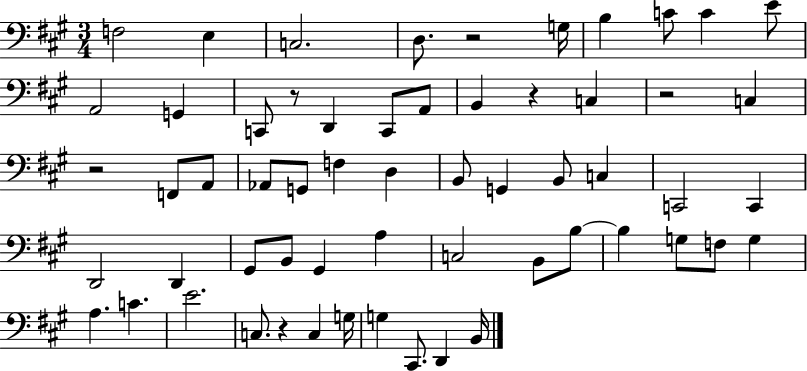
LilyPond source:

{
  \clef bass
  \numericTimeSignature
  \time 3/4
  \key a \major
  f2 e4 | c2. | d8. r2 g16 | b4 c'8 c'4 e'8 | \break a,2 g,4 | c,8 r8 d,4 c,8 a,8 | b,4 r4 c4 | r2 c4 | \break r2 f,8 a,8 | aes,8 g,8 f4 d4 | b,8 g,4 b,8 c4 | c,2 c,4 | \break d,2 d,4 | gis,8 b,8 gis,4 a4 | c2 b,8 b8~ | b4 g8 f8 g4 | \break a4. c'4. | e'2. | c8. r4 c4 g16 | g4 cis,8. d,4 b,16 | \break \bar "|."
}